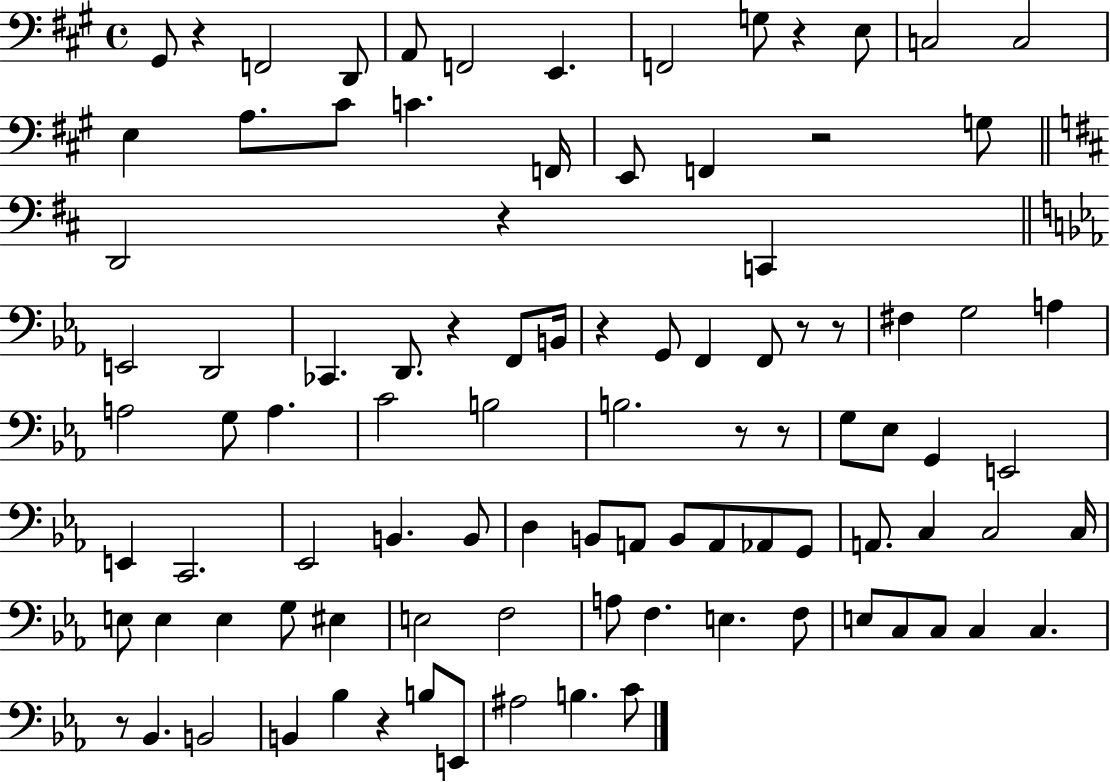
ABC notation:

X:1
T:
M:C
L:1/8
K:A clef=bass
G,, z2 =F,,4 D,, | A,, =F,,4 E,,3 | =F,,4 =G, z2 E, | =C,4 =C,4 |
E,2 A,3/2 C =C3 =F,,/2 | E,, =F,,2 z4 =G, ||
K:Bm clef=bass
D,,4 z2 =C,,2 ||
K:Cm clef=bass
=E,,4 D,,4 | _C,,3 D,,3/2 z2 F,, =B,,/2 | z2 G,, F,,2 F,, z z | ^F,2 G,4 =A,2 |
=A,4 G, =A,3 | C4 =B,4 | =B,6 z z | G, E, G,,2 =E,,4 |
=E,,2 C,,6 | E,,4 =B,,3 =B,, | D,2 =B,, =A,, =B,, =A,, _A,, G,, | =A,,3/2 C,2 C,4 C,/2 |
=E, =E,2 =E,2 G, ^E,2 | =E,4 F,4 | =A, F,3 =E,3 F, | =E, C, C, C,2 C,3 |
z B,,3 =B,,4 | =B,,2 _B,2 z2 =B, =E,, | ^A,4 =B,3 C |]